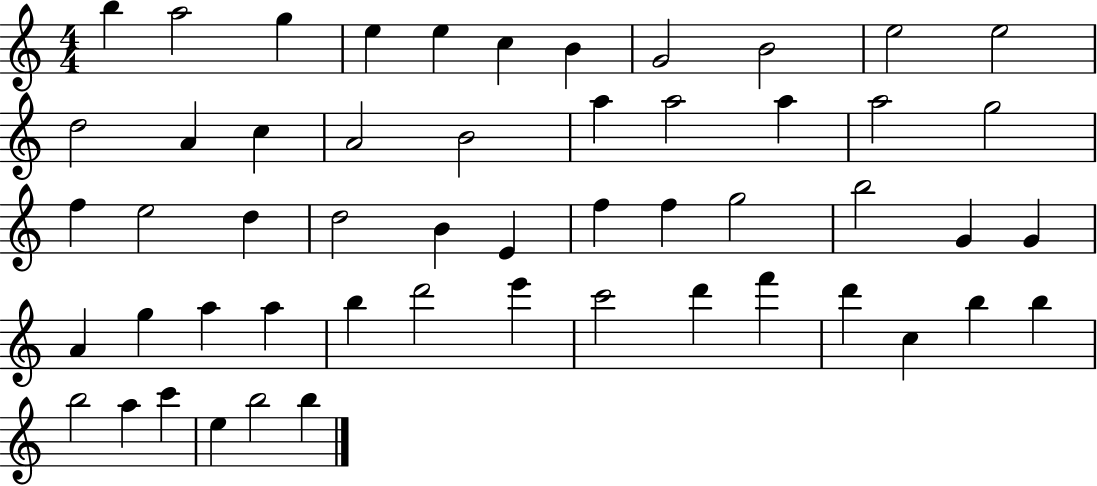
{
  \clef treble
  \numericTimeSignature
  \time 4/4
  \key c \major
  b''4 a''2 g''4 | e''4 e''4 c''4 b'4 | g'2 b'2 | e''2 e''2 | \break d''2 a'4 c''4 | a'2 b'2 | a''4 a''2 a''4 | a''2 g''2 | \break f''4 e''2 d''4 | d''2 b'4 e'4 | f''4 f''4 g''2 | b''2 g'4 g'4 | \break a'4 g''4 a''4 a''4 | b''4 d'''2 e'''4 | c'''2 d'''4 f'''4 | d'''4 c''4 b''4 b''4 | \break b''2 a''4 c'''4 | e''4 b''2 b''4 | \bar "|."
}